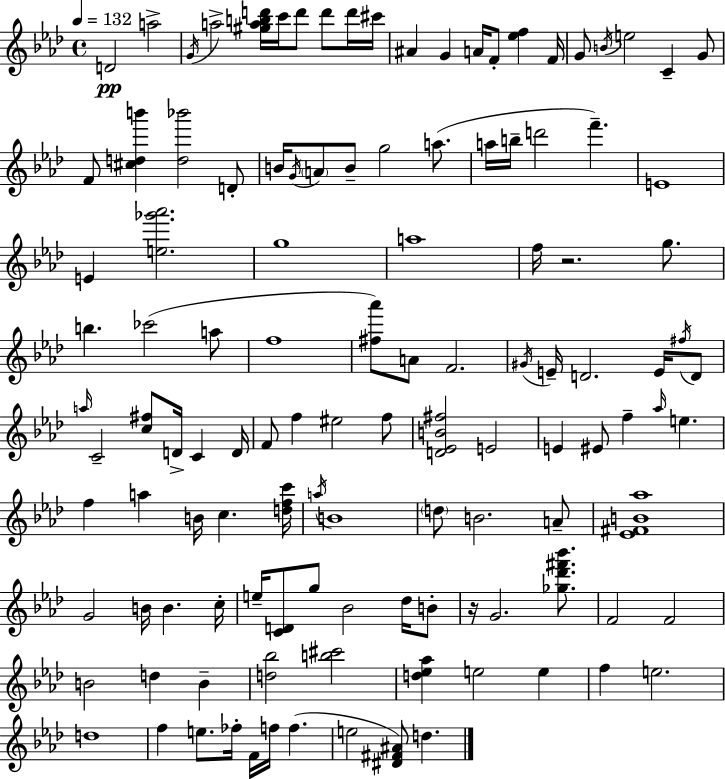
D4/h A5/h {G4/s} A5/h [G#5,A5,B5,D6]/s C6/s D6/e D6/e D6/s C#6/s A#4/q G4/q A4/s F4/e [Eb5,F5]/q F4/s G4/e {B4/s} E5/h C4/q G4/e F4/e [C#5,D5,B6]/q [D5,Bb6]/h D4/e B4/s {G4/s} A4/e B4/e G5/h A5/e. A5/s B5/s D6/h F6/q. E4/w E4/q [E5,Gb6,Ab6]/h. G5/w A5/w F5/s R/h. G5/e. B5/q. Cb6/h A5/e F5/w [F#5,Ab6]/e A4/e F4/h. {G#4/s} E4/s D4/h. E4/s {F#5/s} D4/e {A5/s} C4/h [C5,F#5]/e D4/s C4/q D4/s F4/e F5/q E#5/h F5/e [D4,Eb4,B4,F#5]/h E4/h E4/q E#4/e F5/q {Ab5/s} E5/q. F5/q A5/q B4/s C5/q. [D5,F5,C6]/s {A5/s} B4/w D5/e B4/h. A4/e [Eb4,F#4,B4,Ab5]/w G4/h B4/s B4/q. C5/s E5/s [C4,D4]/e G5/e Bb4/h Db5/s B4/e R/s G4/h. [Gb5,Db6,F#6,Bb6]/e. F4/h F4/h B4/h D5/q B4/q [D5,Bb5]/h [B5,C#6]/h [D5,Eb5,Ab5]/q E5/h E5/q F5/q E5/h. D5/w F5/q E5/e. Fb5/s F4/s F5/s F5/q. E5/h [D#4,F#4,A#4]/e D5/q.